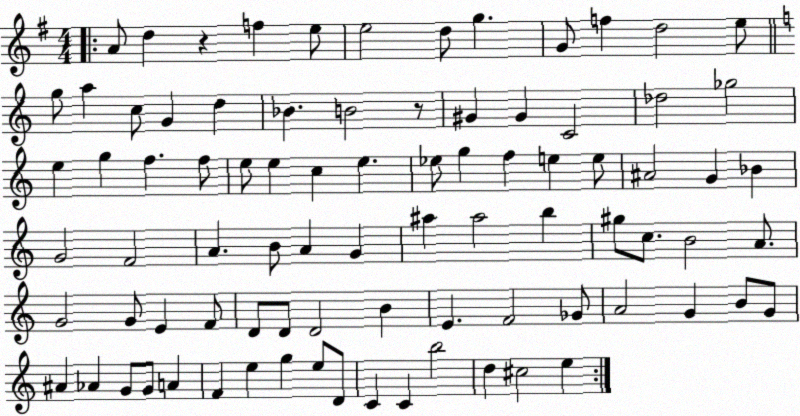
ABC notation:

X:1
T:
M:4/4
L:1/8
K:G
|: A d2 z2 =f2 e | e4 d g3 | G =f2 d4 e ||
K:C
g a2 c G2 d2 | _B3 =B4 z | ^G2 ^G2 C4 | _d4 _g4 |
e2 g2 f3 f | e e2 c2 e3 | _e g2 f2 =e2 =e | ^A4 G2 _B2 |
G4 F4 | A3 B A2 G2 | ^a2 ^a4 b2 | ^g c3/2 B4 A3/2 |
G4 G E2 F | D D D4 B2 | E3 F4 _G | A4 G2 B G |
^A2 _A2 G G =A2 | F2 e2 g2 e D | C2 C2 b4 | d2 ^c4 e2 :|